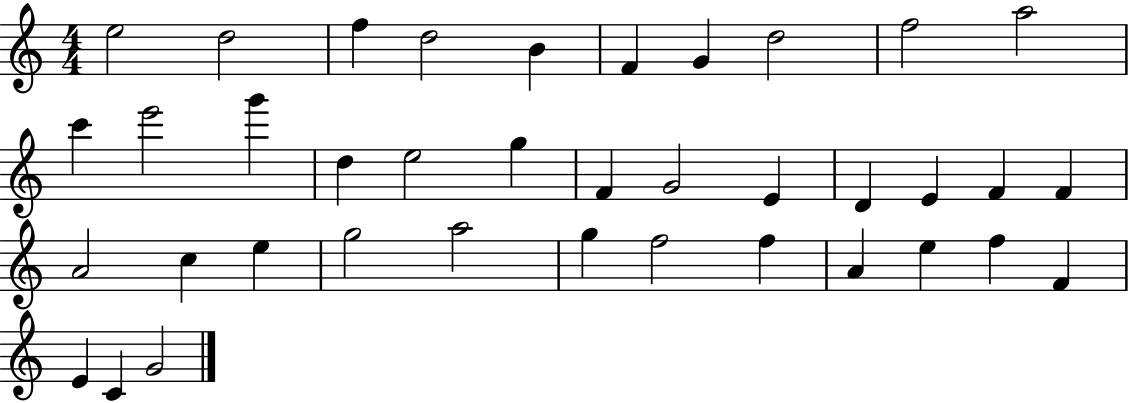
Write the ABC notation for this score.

X:1
T:
M:4/4
L:1/8
K:C
e4 d4 | f2 d4 B2 | F2 G2 d4 | f4 a4 |
c'2 e'4 g'2 | d2 e4 g2 | F2 G4 E2 | D2 E2 F2 F2 |
A4 c2 e2 | g4 a4 | g2 f4 f2 | A2 e2 f2 F2 |
E2 C2 G4 |]